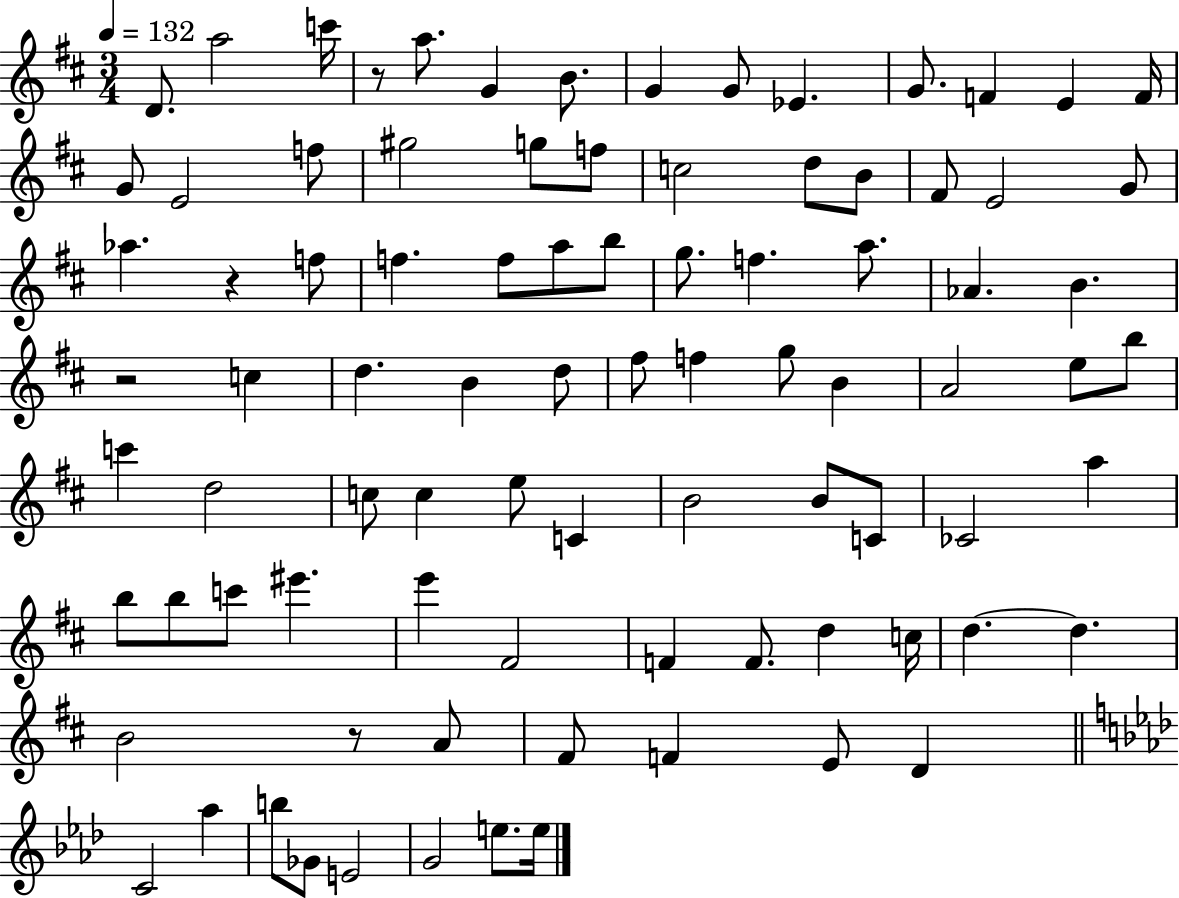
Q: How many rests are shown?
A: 4